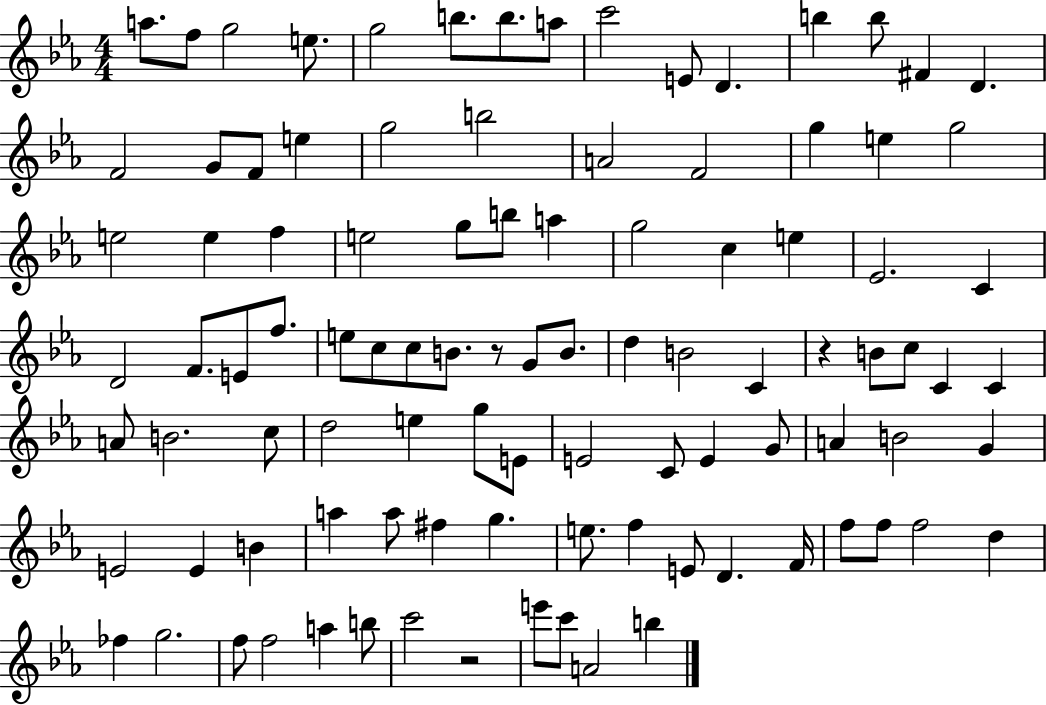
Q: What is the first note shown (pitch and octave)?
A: A5